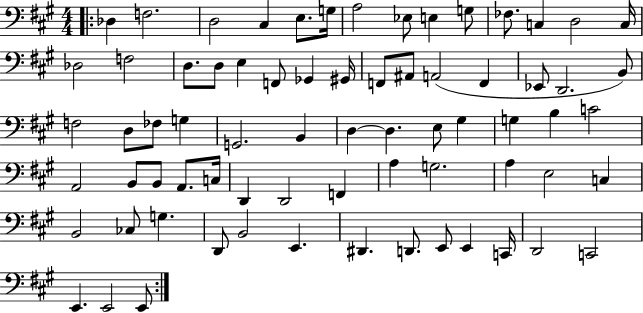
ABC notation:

X:1
T:
M:4/4
L:1/8
K:A clef=bass
|: _D,2 =F,6 | D,4 C,2 E,3/2 =G,/2 | A,4 _E, =E,2 =G, | _F,3/2 =C,2 D,4 =C,/2 |
_D,4 =F,4 | D,3/2 D, E,2 =F,, _G,,2 ^G,,/2 | =F,, ^A,, (=A,,4 =F,,2 | _E,, D,,6 B,,) |
=F,4 D, _F, =G,2 | =G,,6 B,,2 | D,2- D,3 E, G,2 | =G,2 B,2 =C4 |
A,,4 B,, B,, A,,3/2 =C,/2 | D,,2 D,,4 =F,,2 | A,2 =G,6 | A,2 E,4 =C,2 |
B,,4 _C, =G,3 | D,, B,,4 E,,3 | ^D,,3 =D,,3/2 E,, E,,2 =C,,/2 | D,,4 =C,,4 |
E,,3 E,,4 E,, :|